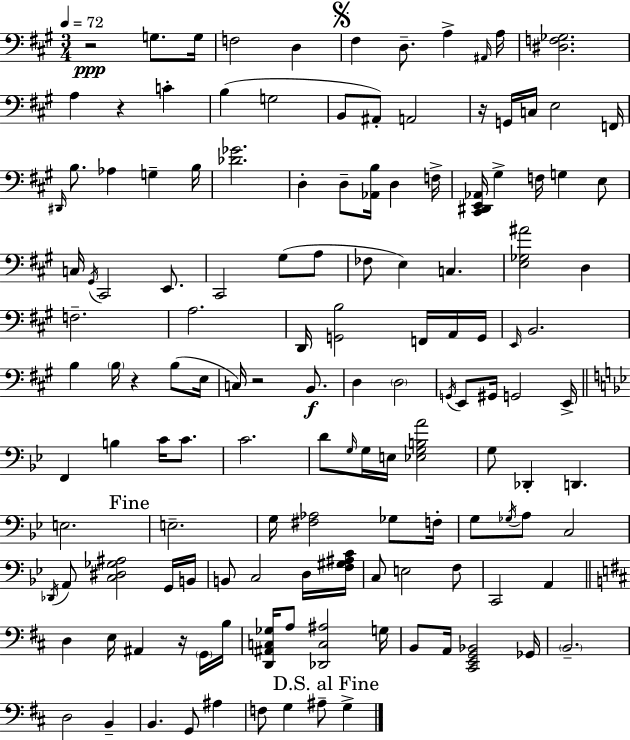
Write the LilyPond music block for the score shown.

{
  \clef bass
  \numericTimeSignature
  \time 3/4
  \key a \major
  \tempo 4 = 72
  r2\ppp g8. g16 | f2 d4 | \mark \markup { \musicglyph "scripts.segno" } fis4 d8.-- a4-> \grace { ais,16 } a16 | <dis f ges>2. | \break a4 r4 c'4-. | b4( g2 | b,8 ais,8-.) a,2 | r16 g,16 c16 e2 f,16 | \break \grace { dis,16 } b8. aes4 g4-- b16 | <des' ges'>2. | d4-. d8-- <aes, b>16 d4 f16-> | <cis, dis, e, aes,>16 gis4-> f16 g4 e8 | \break c16 \acciaccatura { gis,16 } cis,2 e,8. | cis,2 gis8( a8 | fes8 e4) c4. | <e ges ais'>2 d4 | \break f2.-- | a2. | d,16 <g, b>2 f,16 a,16 g,16 | \grace { e,16 } b,2. | \break b4 \parenthesize b16 r4 b8( e16 | c16) r2 b,8.\f | d4 \parenthesize d2 | \acciaccatura { g,16 } e,8 gis,16 g,2 e,16-> | \break \bar "||" \break \key g \minor f,4 b4 c'16 c'8. | c'2. | d'8 \grace { g16 } g16 e16 <ees g b a'>2 | g8 des,4-. d,4. | \break e2. | \once \override Score.RehearsalMark.break-visibility = #begin-of-line-invisible \once \override Score.RehearsalMark.self-alignment-X = #RIGHT \mark "Fine" e2.-- | g16 <fis aes>2 ges8 f16-. | g8 \acciaccatura { ges16 } a8 c2 | \break \acciaccatura { des,16 } a,8 <c dis ges ais>2 g,16 b,16 | b,8 c2 d16 <f gis ais c'>16 | c8 e2 f8 | c,2 a,4 | \break \bar "||" \break \key d \major d4 e16 ais,4 r16 \parenthesize g,16 b16 | <d, ais, c ges>16 a8 <des, c ais>2 g16 | b,8 a,16 <cis, e, g, bes,>2 ges,16 | \parenthesize b,2.-- | \break d2 b,4-- | b,4. g,8 ais4 | f8 g4 ais8-- g4-> | \once \override Score.RehearsalMark.break-visibility = #begin-of-line-invisible \once \override Score.RehearsalMark.self-alignment-X = #RIGHT \mark "D.S. al Fine" \bar "|."
}